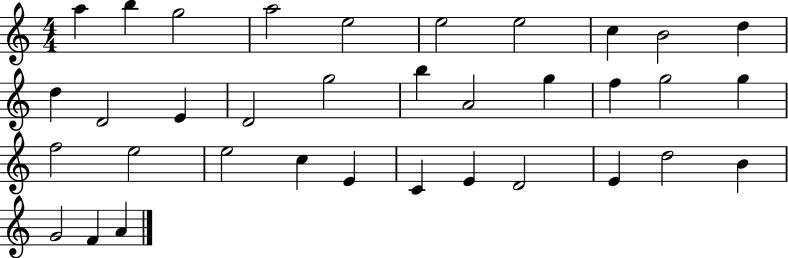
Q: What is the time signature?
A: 4/4